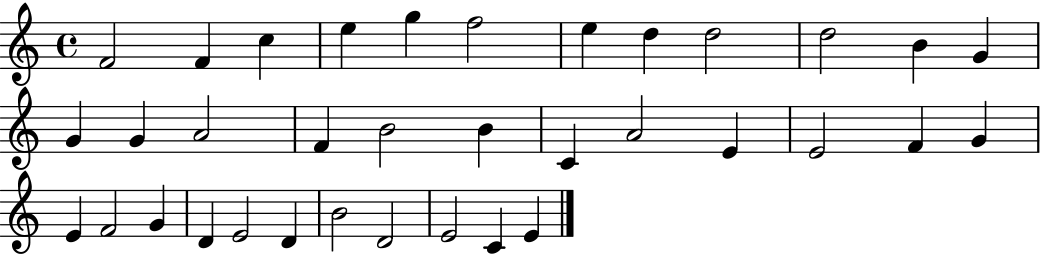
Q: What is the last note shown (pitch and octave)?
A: E4